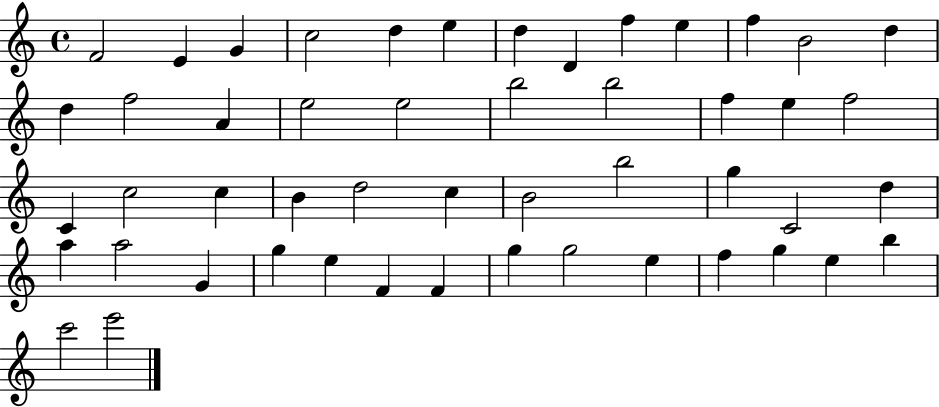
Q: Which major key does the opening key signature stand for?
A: C major